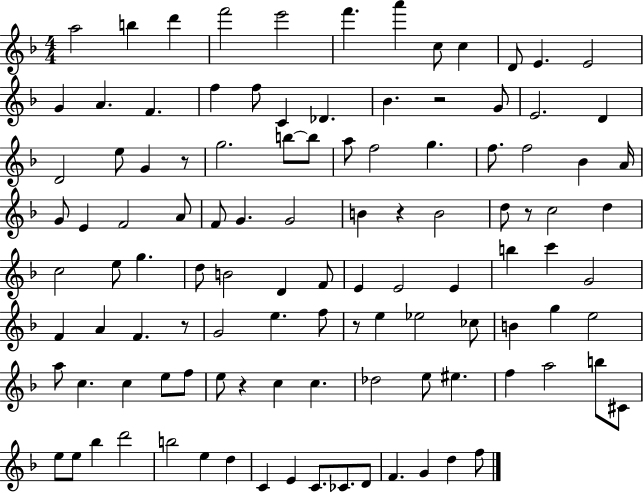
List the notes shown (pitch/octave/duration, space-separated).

A5/h B5/q D6/q F6/h E6/h F6/q. A6/q C5/e C5/q D4/e E4/q. E4/h G4/q A4/q. F4/q. F5/q F5/e C4/q Db4/q. Bb4/q. R/h G4/e E4/h. D4/q D4/h E5/e G4/q R/e G5/h. B5/e B5/e A5/e F5/h G5/q. F5/e. F5/h Bb4/q A4/s G4/e E4/q F4/h A4/e F4/e G4/q. G4/h B4/q R/q B4/h D5/e R/e C5/h D5/q C5/h E5/e G5/q. D5/e B4/h D4/q F4/e E4/q E4/h E4/q B5/q C6/q G4/h F4/q A4/q F4/q. R/e G4/h E5/q. F5/e R/e E5/q Eb5/h Cb5/e B4/q G5/q E5/h A5/e C5/q. C5/q E5/e F5/e E5/e R/q C5/q C5/q. Db5/h E5/e E#5/q. F5/q A5/h B5/e C#4/e E5/e E5/e Bb5/q D6/h B5/h E5/q D5/q C4/q E4/q C4/e. Cb4/e. D4/e F4/q. G4/q D5/q F5/e